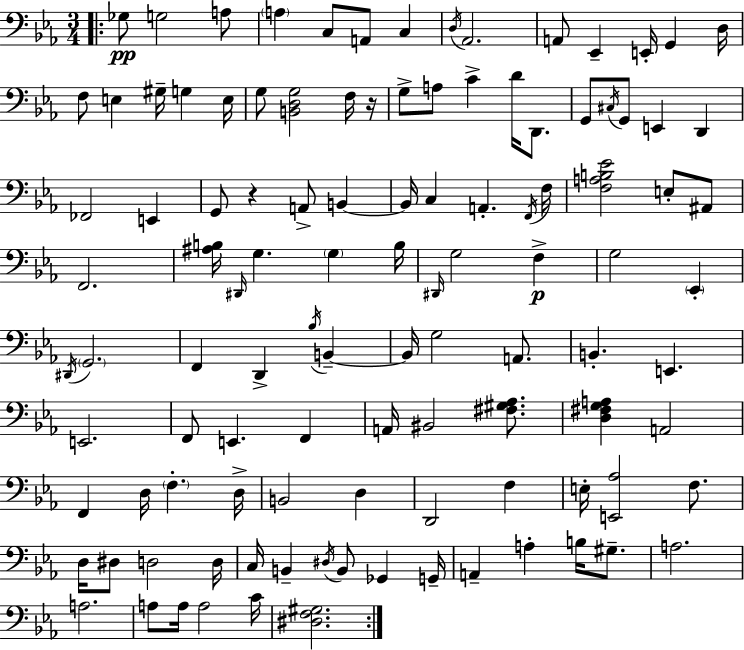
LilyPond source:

{
  \clef bass
  \numericTimeSignature
  \time 3/4
  \key ees \major
  \repeat volta 2 { \bar ".|:" ges8\pp g2 a8 | \parenthesize a4 c8 a,8 c4 | \acciaccatura { d16 } aes,2. | a,8 ees,4-- e,16-. g,4 d16 | \break f8 e4 gis16-- g4 e16 | g8 <b, d g>2 f16 r16 | g8-> a8 c'4-> d'16 d,8. | g,8 \acciaccatura { cis16 } g,8 e,4 d,4 | \break fes,2 e,4 | g,8 r4 a,8-> b,4~ | b,16 c4 a,4.-. \acciaccatura { f,16 } f16 | <f a b ees'>2 e8-. ais,8 | \break f,2. | <ais b>16 \grace { dis,16 } g4. \parenthesize g4 b16 | \grace { dis,16 } g2 f4->\p | g2 \parenthesize ees,4-. | \break \acciaccatura { dis,16 } \parenthesize g,2. | f,4 d,4-> \acciaccatura { bes16 } b,4--~ | b,16 g2 a,8. | b,4.-. e,4. | \break e,2. | f,8 e,4. f,4 | a,16 bis,2 <fis gis aes>8. | <d fis g a>4 a,2 | \break f,4 d16 \parenthesize f4.-. d16-> | b,2 d4 | d,2 f4 | e16-. <e, aes>2 f8. | \break d16 dis8 d2 d16 | c16 b,4-- \acciaccatura { dis16 } b,8 ges,4 g,16-- | a,4-- a4-. b16 gis8.-- | a2. | \break a2. | a8 a16 a2 c'16 | <dis f gis>2. | }
}